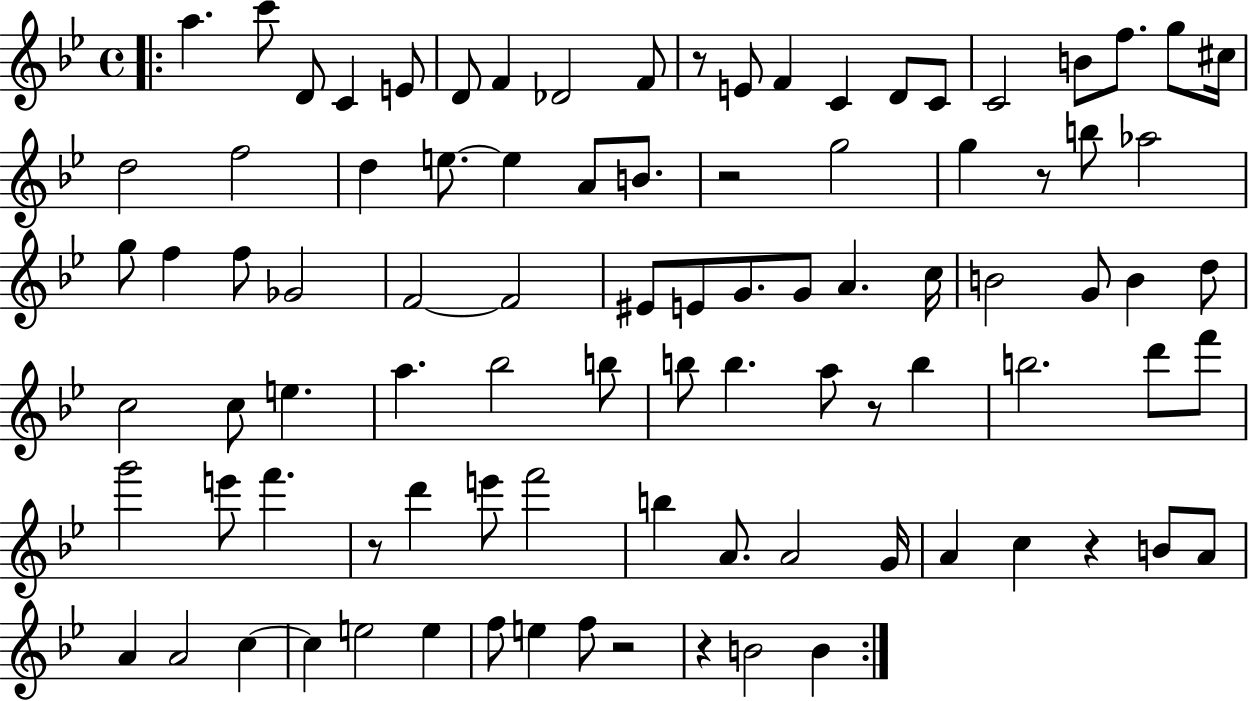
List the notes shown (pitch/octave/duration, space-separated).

A5/q. C6/e D4/e C4/q E4/e D4/e F4/q Db4/h F4/e R/e E4/e F4/q C4/q D4/e C4/e C4/h B4/e F5/e. G5/e C#5/s D5/h F5/h D5/q E5/e. E5/q A4/e B4/e. R/h G5/h G5/q R/e B5/e Ab5/h G5/e F5/q F5/e Gb4/h F4/h F4/h E#4/e E4/e G4/e. G4/e A4/q. C5/s B4/h G4/e B4/q D5/e C5/h C5/e E5/q. A5/q. Bb5/h B5/e B5/e B5/q. A5/e R/e B5/q B5/h. D6/e F6/e G6/h E6/e F6/q. R/e D6/q E6/e F6/h B5/q A4/e. A4/h G4/s A4/q C5/q R/q B4/e A4/e A4/q A4/h C5/q C5/q E5/h E5/q F5/e E5/q F5/e R/h R/q B4/h B4/q